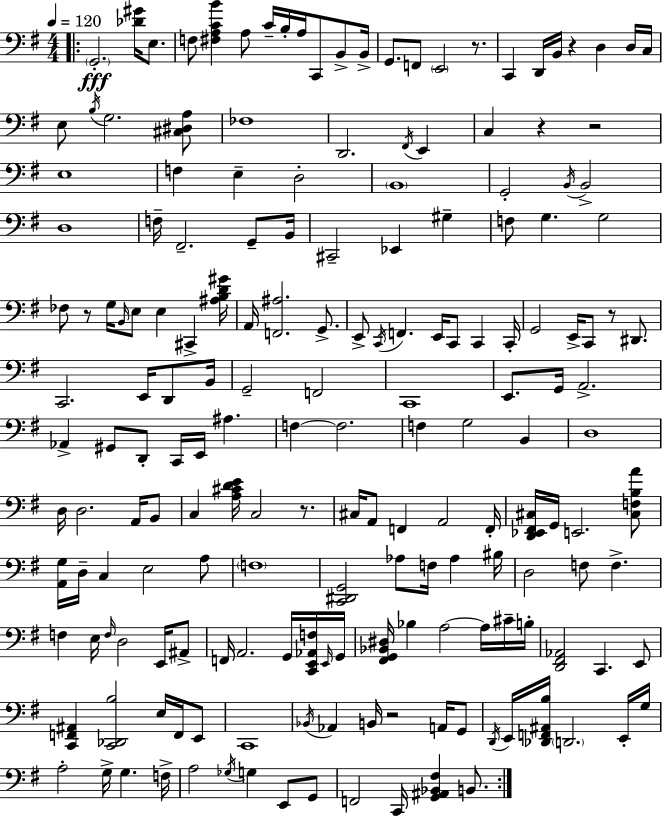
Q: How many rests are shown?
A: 8